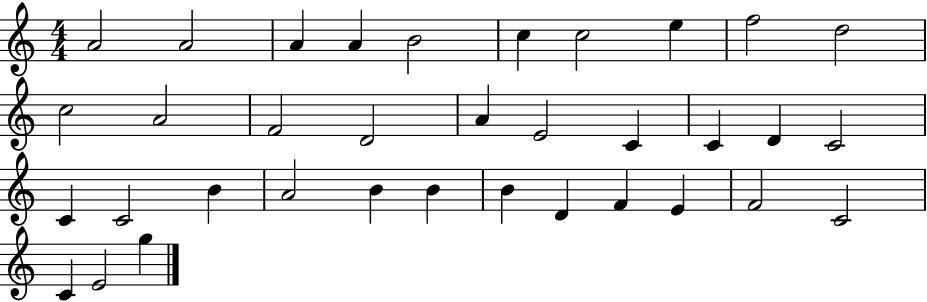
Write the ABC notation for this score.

X:1
T:
M:4/4
L:1/8
K:C
A4 A4 | A2 A2 B4 | c2 c4 e2 | f4 d4 |
c4 A4 | F4 D4 | A2 E4 C2 | C2 D2 C4 |
C2 C4 B2 | A4 B2 B2 | B2 D2 F2 E2 | F4 C4 |
C2 E4 g2 |]